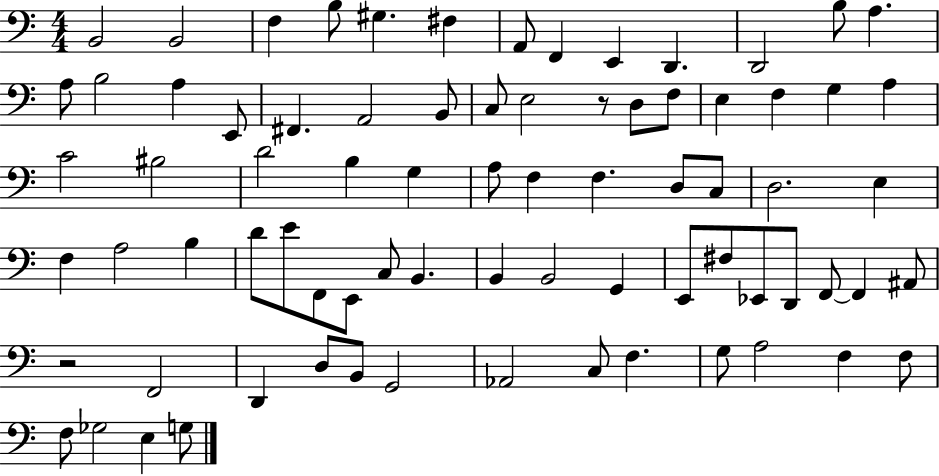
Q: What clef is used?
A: bass